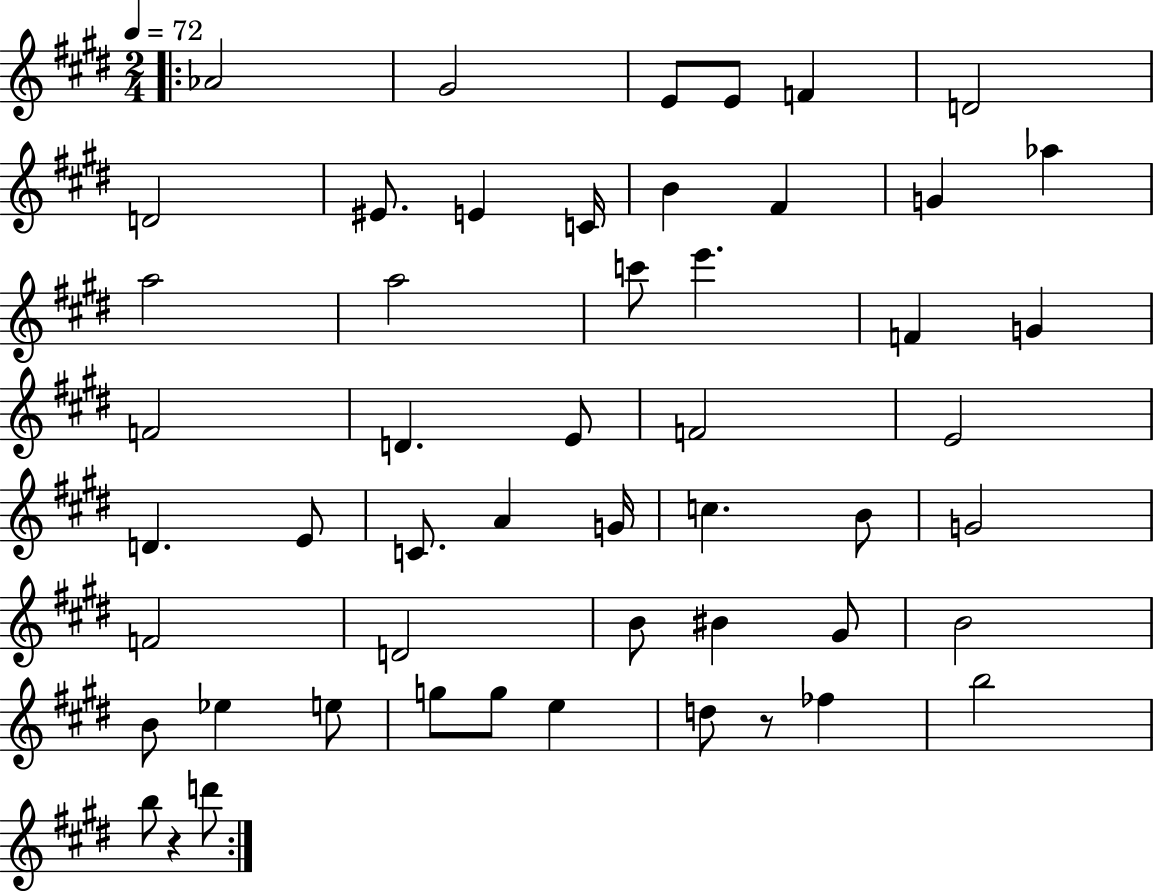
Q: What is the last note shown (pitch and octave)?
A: D6